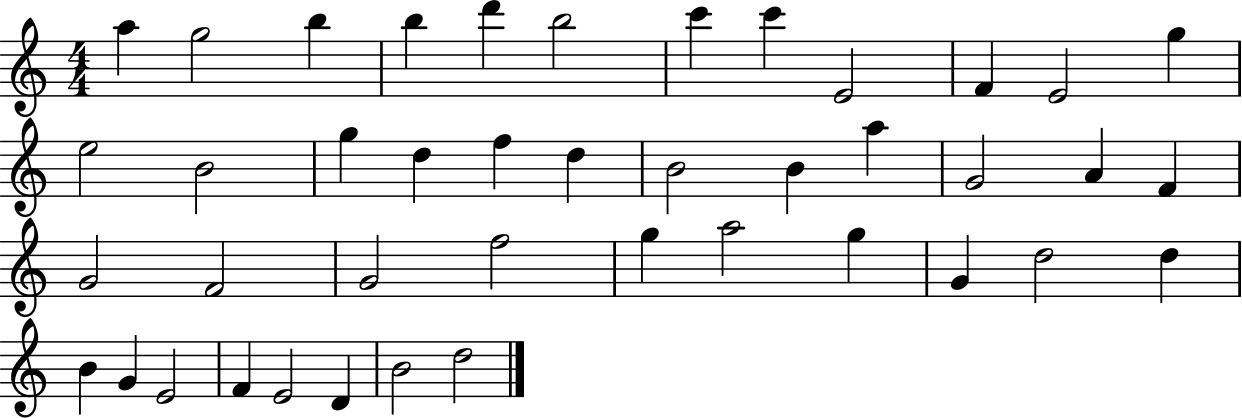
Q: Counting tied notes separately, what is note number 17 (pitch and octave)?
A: F5